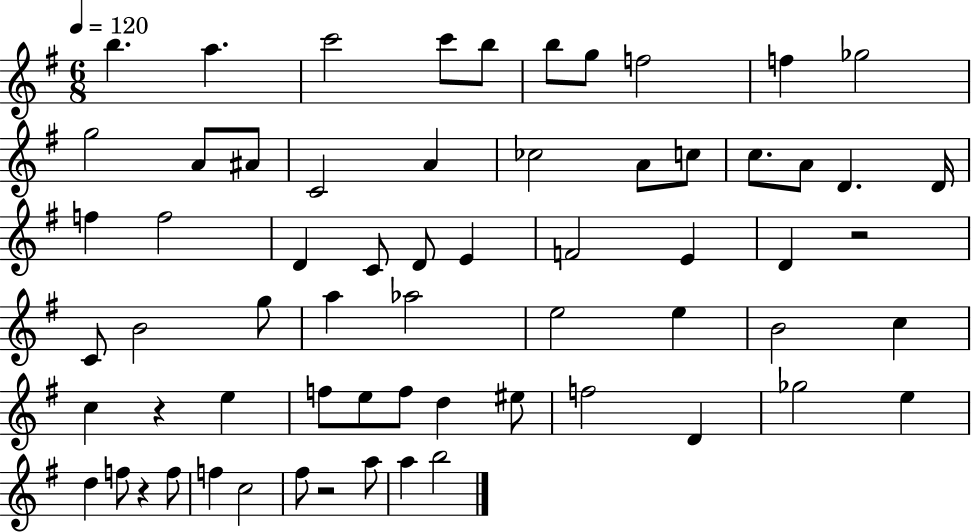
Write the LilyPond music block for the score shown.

{
  \clef treble
  \numericTimeSignature
  \time 6/8
  \key g \major
  \tempo 4 = 120
  b''4. a''4. | c'''2 c'''8 b''8 | b''8 g''8 f''2 | f''4 ges''2 | \break g''2 a'8 ais'8 | c'2 a'4 | ces''2 a'8 c''8 | c''8. a'8 d'4. d'16 | \break f''4 f''2 | d'4 c'8 d'8 e'4 | f'2 e'4 | d'4 r2 | \break c'8 b'2 g''8 | a''4 aes''2 | e''2 e''4 | b'2 c''4 | \break c''4 r4 e''4 | f''8 e''8 f''8 d''4 eis''8 | f''2 d'4 | ges''2 e''4 | \break d''4 f''8 r4 f''8 | f''4 c''2 | fis''8 r2 a''8 | a''4 b''2 | \break \bar "|."
}